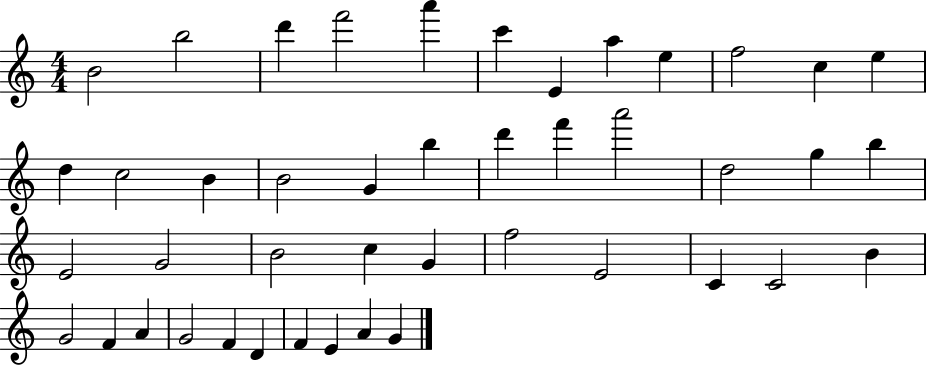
B4/h B5/h D6/q F6/h A6/q C6/q E4/q A5/q E5/q F5/h C5/q E5/q D5/q C5/h B4/q B4/h G4/q B5/q D6/q F6/q A6/h D5/h G5/q B5/q E4/h G4/h B4/h C5/q G4/q F5/h E4/h C4/q C4/h B4/q G4/h F4/q A4/q G4/h F4/q D4/q F4/q E4/q A4/q G4/q